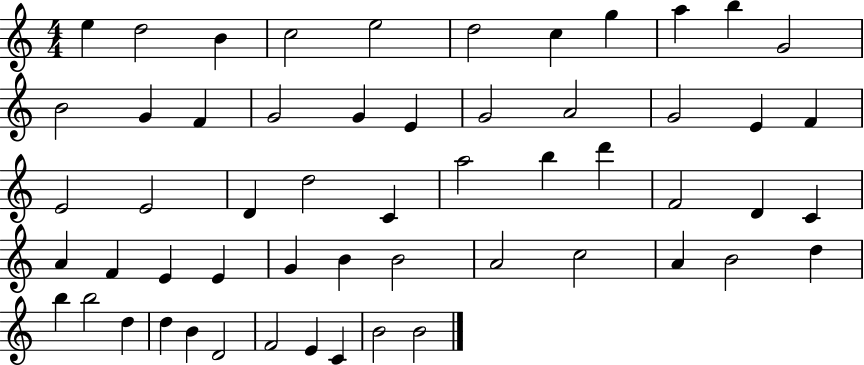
E5/q D5/h B4/q C5/h E5/h D5/h C5/q G5/q A5/q B5/q G4/h B4/h G4/q F4/q G4/h G4/q E4/q G4/h A4/h G4/h E4/q F4/q E4/h E4/h D4/q D5/h C4/q A5/h B5/q D6/q F4/h D4/q C4/q A4/q F4/q E4/q E4/q G4/q B4/q B4/h A4/h C5/h A4/q B4/h D5/q B5/q B5/h D5/q D5/q B4/q D4/h F4/h E4/q C4/q B4/h B4/h